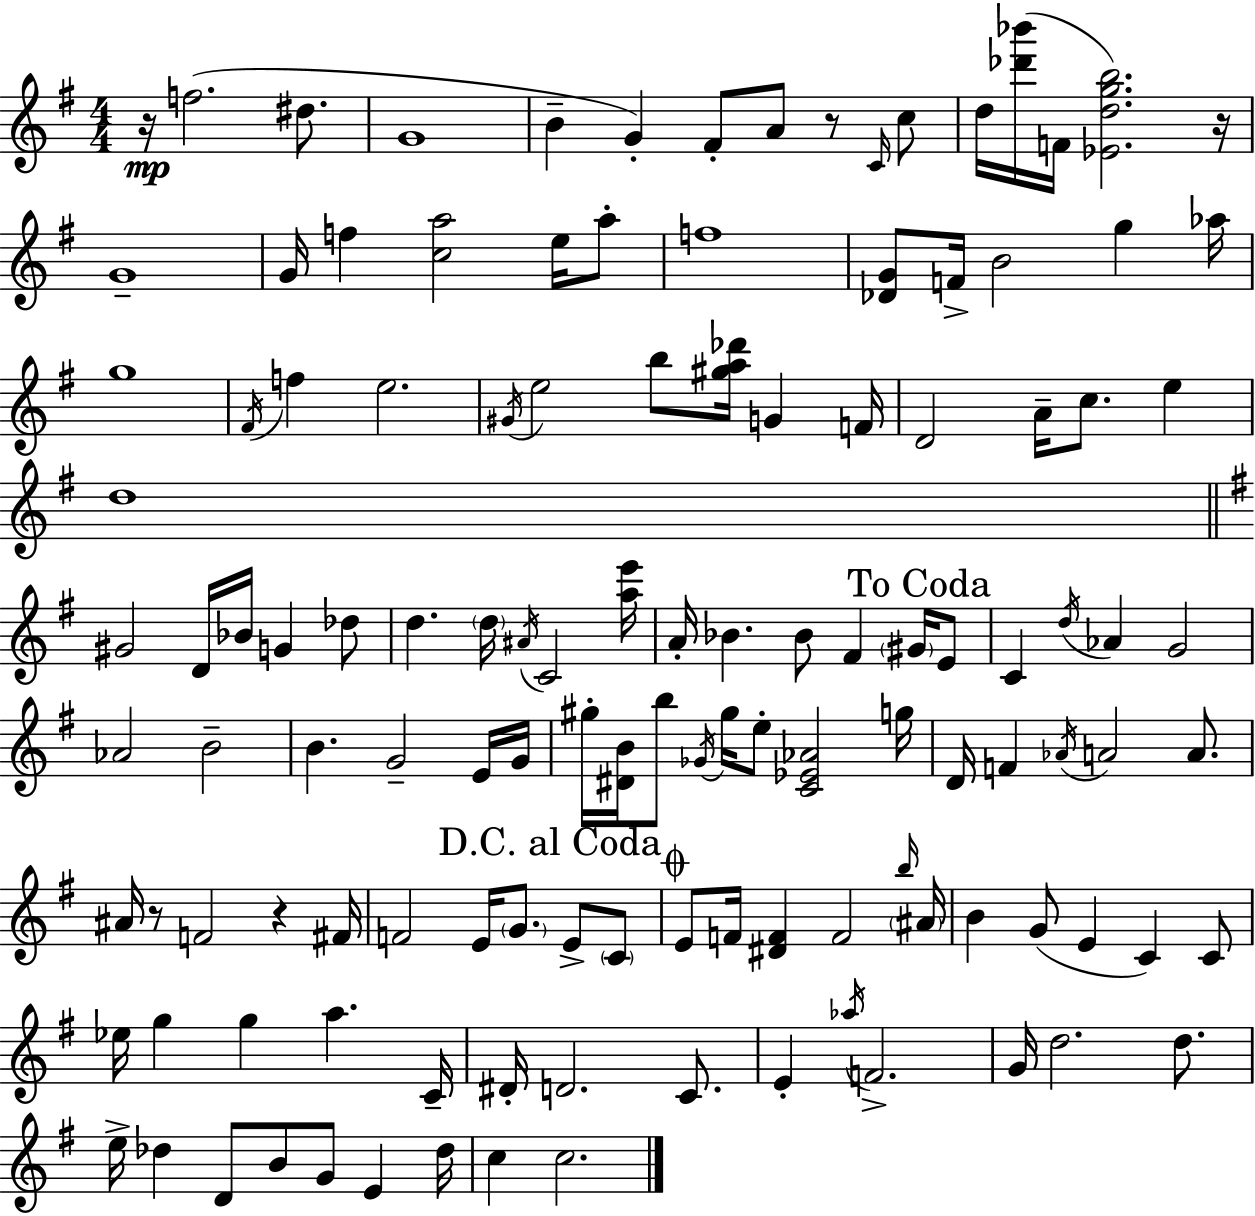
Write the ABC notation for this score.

X:1
T:
M:4/4
L:1/8
K:G
!mp!z/2 (=f6 ^d3/2 | G8 | !tenuto!B2 .G2) .F A z {C/2} c | d/2 ([_d'_b']/2 =F/2 [_E=dg=b]6) z/2 |
!tenuto!G8 | G/2 =f2 [ca]4 e/2 .a | =f8 | [_DG] !accent!=F/2 B4 g2 _a/2 |
g8 | {/F/2} =f2 e6 | {/^G/2} e4 b [^ga_d']/2 =G2 =F/2 | D4 !tenuto!A/2 c3/2 e2 |
d8 ||
K:G
^G4 D/2 _B/2 =G2 _d | d3 d/2 {/^A/2} C4 [=ae']/2 | .A/2 _B3 _B F2 ^G/2 E "^To Coda"| C2 {/d/2} _A2 G4 |
_A4 !tenuto!B4 | B3 !tenuto!G4 E/2 G/2 | .^g/2 [^DB]/2 b {/_G/2} ^g/2 .e [C_E_A]4 =g/2 | D/2 =F2 {/_A/2} =A4 =A3/2 |
^A/2 z =F4 z2 ^F/2 | =F4 E/2 G3/2 !accent!E C "^D.C. al Coda"| !coda!E =F/2 [^D=F]2 =F4 {b/2} ^A/2 | B2 (G E2 C2) C |
_e/2 g2 g2 a3 !tenuto!C/2 | .^D/2 =D6 C3/2 | .E2 {/_a/2} !accent!=F6 | G/2 d6 d3/2 |
!accent!e/2 _d2 =D B G E2 _d/2 | c2 c6 |]